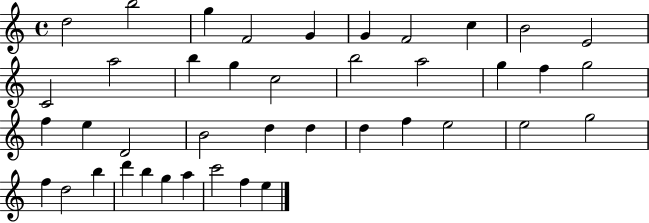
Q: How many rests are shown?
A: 0